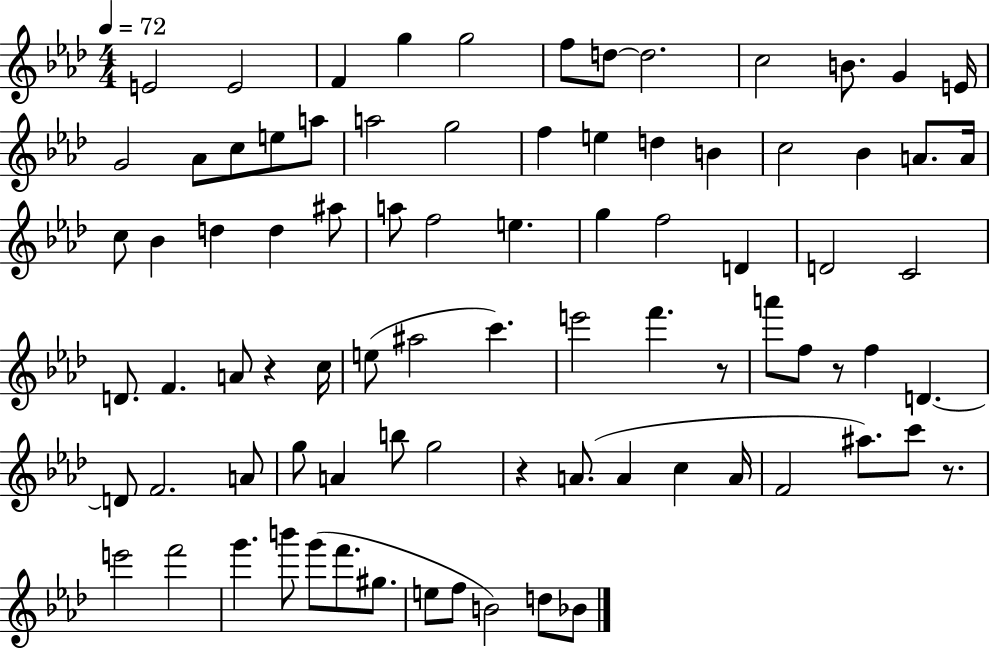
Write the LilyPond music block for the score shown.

{
  \clef treble
  \numericTimeSignature
  \time 4/4
  \key aes \major
  \tempo 4 = 72
  e'2 e'2 | f'4 g''4 g''2 | f''8 d''8~ d''2. | c''2 b'8. g'4 e'16 | \break g'2 aes'8 c''8 e''8 a''8 | a''2 g''2 | f''4 e''4 d''4 b'4 | c''2 bes'4 a'8. a'16 | \break c''8 bes'4 d''4 d''4 ais''8 | a''8 f''2 e''4. | g''4 f''2 d'4 | d'2 c'2 | \break d'8. f'4. a'8 r4 c''16 | e''8( ais''2 c'''4.) | e'''2 f'''4. r8 | a'''8 f''8 r8 f''4 d'4.~ | \break d'8 f'2. a'8 | g''8 a'4 b''8 g''2 | r4 a'8.( a'4 c''4 a'16 | f'2 ais''8.) c'''8 r8. | \break e'''2 f'''2 | g'''4. b'''8 g'''8( f'''8. gis''8. | e''8 f''8 b'2) d''8 bes'8 | \bar "|."
}